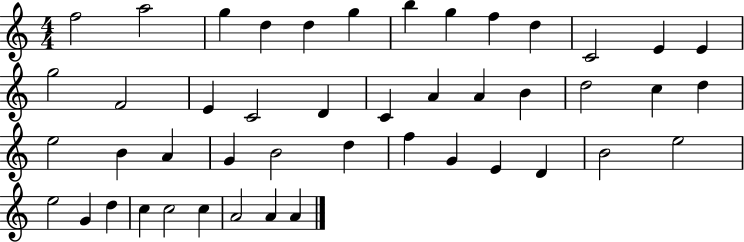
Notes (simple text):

F5/h A5/h G5/q D5/q D5/q G5/q B5/q G5/q F5/q D5/q C4/h E4/q E4/q G5/h F4/h E4/q C4/h D4/q C4/q A4/q A4/q B4/q D5/h C5/q D5/q E5/h B4/q A4/q G4/q B4/h D5/q F5/q G4/q E4/q D4/q B4/h E5/h E5/h G4/q D5/q C5/q C5/h C5/q A4/h A4/q A4/q